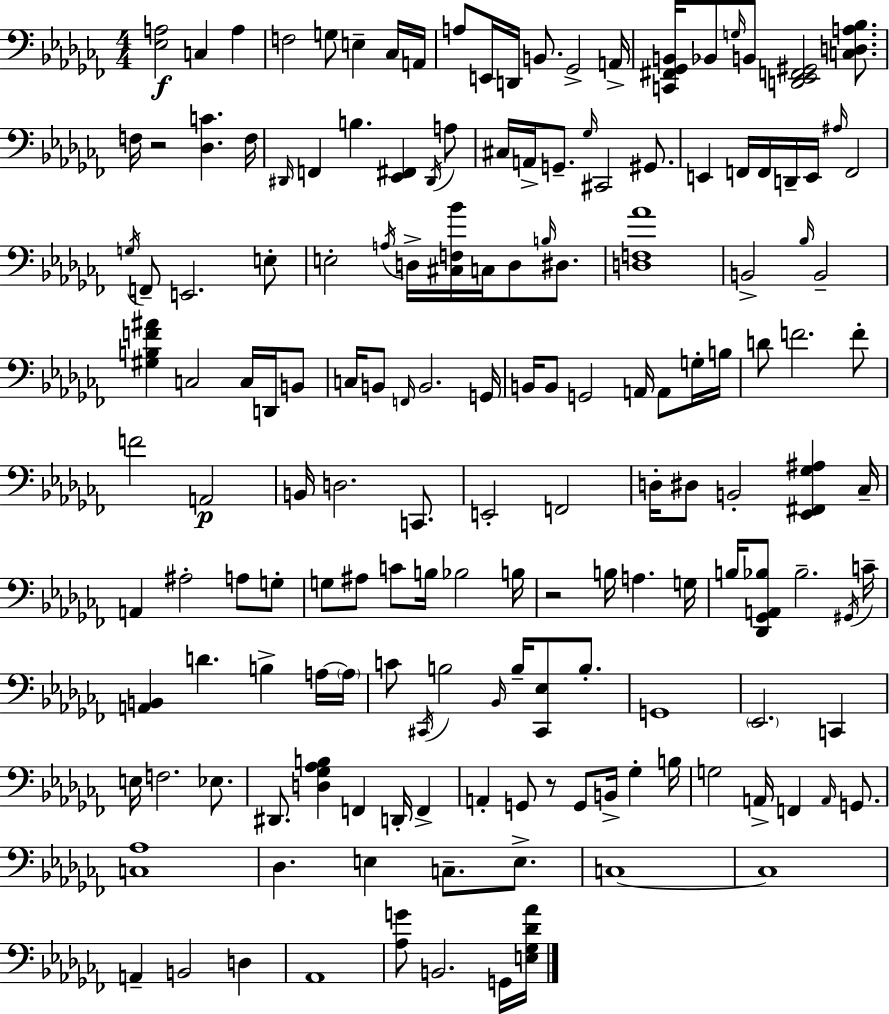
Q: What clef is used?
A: bass